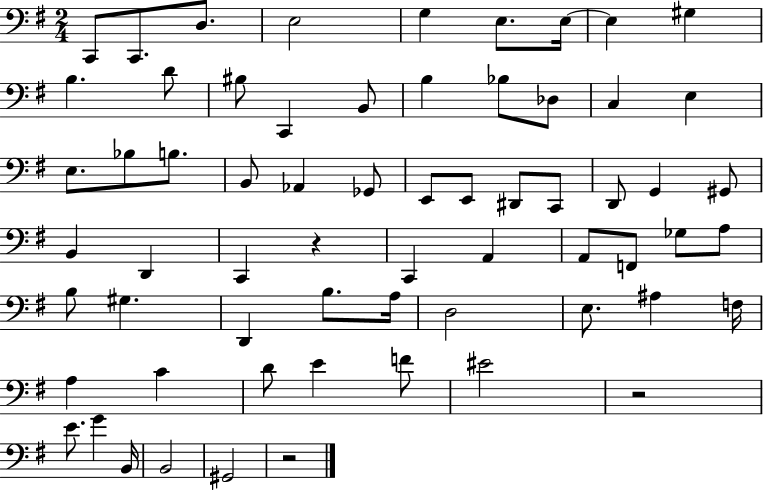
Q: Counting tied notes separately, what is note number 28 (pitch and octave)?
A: D#2